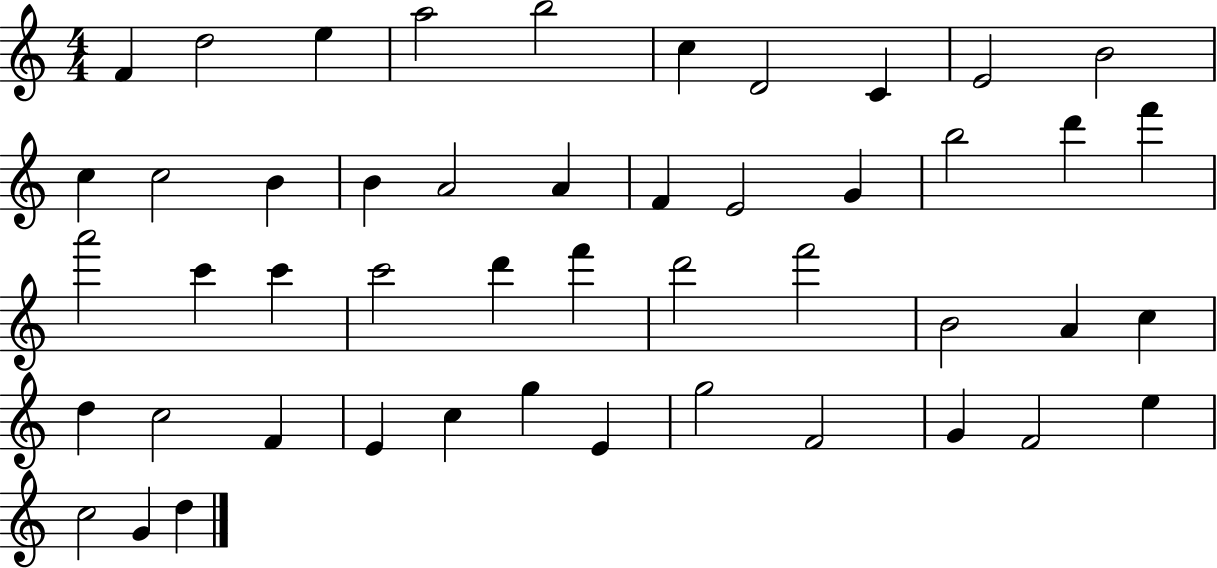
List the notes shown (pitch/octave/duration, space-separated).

F4/q D5/h E5/q A5/h B5/h C5/q D4/h C4/q E4/h B4/h C5/q C5/h B4/q B4/q A4/h A4/q F4/q E4/h G4/q B5/h D6/q F6/q A6/h C6/q C6/q C6/h D6/q F6/q D6/h F6/h B4/h A4/q C5/q D5/q C5/h F4/q E4/q C5/q G5/q E4/q G5/h F4/h G4/q F4/h E5/q C5/h G4/q D5/q